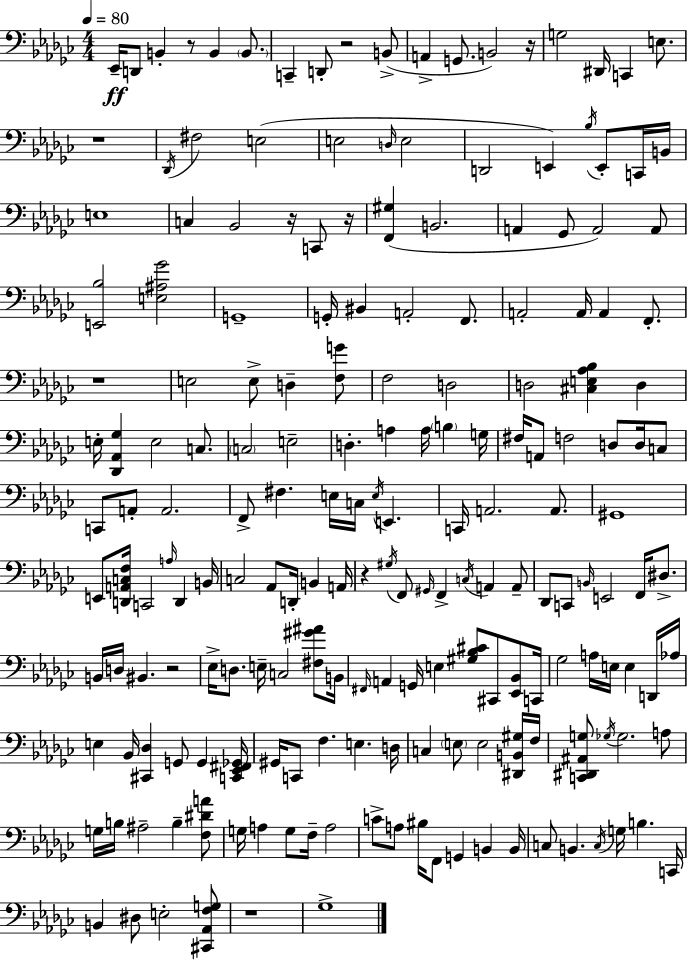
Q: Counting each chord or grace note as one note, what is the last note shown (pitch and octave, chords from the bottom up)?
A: Gb3